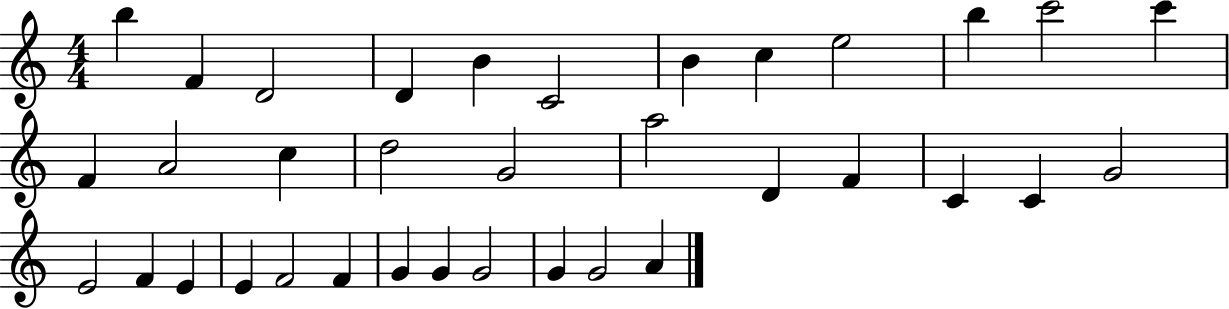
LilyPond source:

{
  \clef treble
  \numericTimeSignature
  \time 4/4
  \key c \major
  b''4 f'4 d'2 | d'4 b'4 c'2 | b'4 c''4 e''2 | b''4 c'''2 c'''4 | \break f'4 a'2 c''4 | d''2 g'2 | a''2 d'4 f'4 | c'4 c'4 g'2 | \break e'2 f'4 e'4 | e'4 f'2 f'4 | g'4 g'4 g'2 | g'4 g'2 a'4 | \break \bar "|."
}